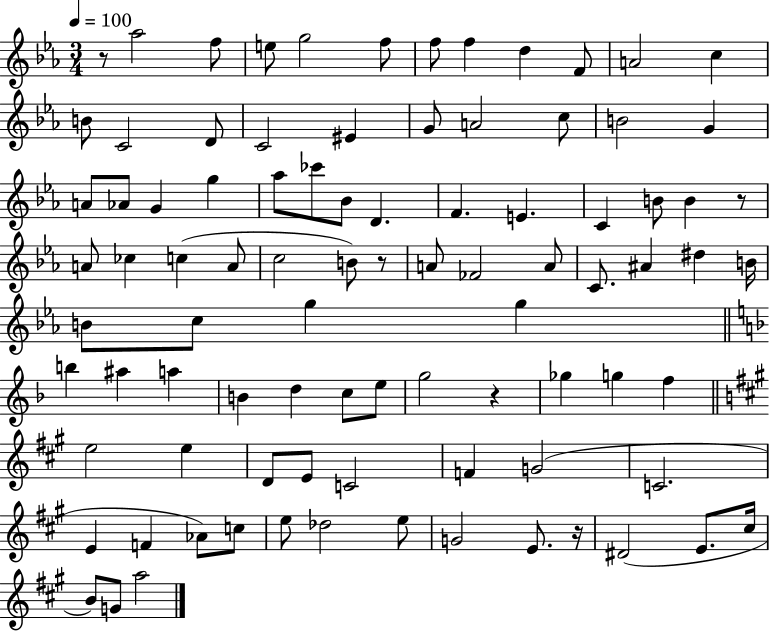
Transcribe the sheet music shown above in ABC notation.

X:1
T:
M:3/4
L:1/8
Q:1/4=100
K:Eb
z a4 f | =e g4 f | f f2 d2 F | =A4 c2 |
=B C4 D | C4 ^E2 | G =A4 c | =B4 G2 |
=A _A G2 g2 | a _c' B D3 | F3 =E3 | C2 =B =B2 z |
=A _c2 (=c2 =A | c4 =B) z | =A _F4 =A | C3/2 ^A2 ^d2 =B/2 |
=B c g2 g2 ||
K:F
=b2 ^a2 =a2 | =B2 d2 c e | g4 z2 | _g2 =g2 f2 ||
K:A
e4 e2 | D E =C4 | =F2 (=G4 | =C6 |
E2 =F2 _A) =c | e _d4 e | =G4 E3/2 z/2 | (^D4 E3/2 c/2 |
B) =G a4 |]